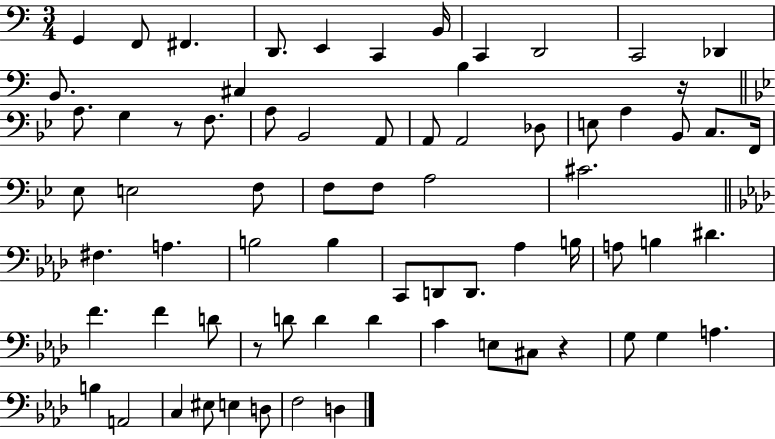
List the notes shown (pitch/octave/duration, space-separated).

G2/q F2/e F#2/q. D2/e. E2/q C2/q B2/s C2/q D2/h C2/h Db2/q B2/e. C#3/q B3/q R/s A3/e. G3/q R/e F3/e. A3/e Bb2/h A2/e A2/e A2/h Db3/e E3/e A3/q Bb2/e C3/e. F2/s Eb3/e E3/h F3/e F3/e F3/e A3/h C#4/h. F#3/q. A3/q. B3/h B3/q C2/e D2/e D2/e. Ab3/q B3/s A3/e B3/q D#4/q. F4/q. F4/q D4/e R/e D4/e D4/q D4/q C4/q E3/e C#3/e R/q G3/e G3/q A3/q. B3/q A2/h C3/q E#3/e E3/q D3/e F3/h D3/q